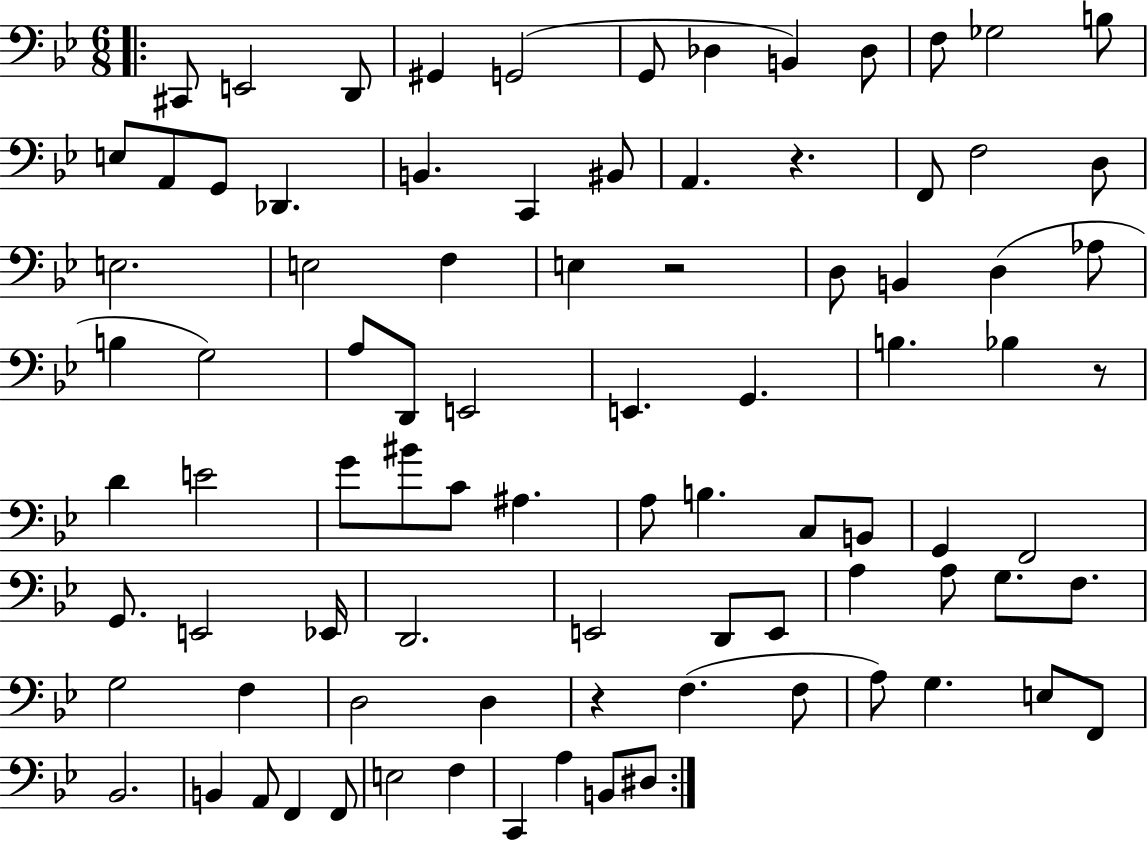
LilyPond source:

{
  \clef bass
  \numericTimeSignature
  \time 6/8
  \key bes \major
  \repeat volta 2 { \bar ".|:" cis,8 e,2 d,8 | gis,4 g,2( | g,8 des4 b,4) des8 | f8 ges2 b8 | \break e8 a,8 g,8 des,4. | b,4. c,4 bis,8 | a,4. r4. | f,8 f2 d8 | \break e2. | e2 f4 | e4 r2 | d8 b,4 d4( aes8 | \break b4 g2) | a8 d,8 e,2 | e,4. g,4. | b4. bes4 r8 | \break d'4 e'2 | g'8 bis'8 c'8 ais4. | a8 b4. c8 b,8 | g,4 f,2 | \break g,8. e,2 ees,16 | d,2. | e,2 d,8 e,8 | a4 a8 g8. f8. | \break g2 f4 | d2 d4 | r4 f4.( f8 | a8) g4. e8 f,8 | \break bes,2. | b,4 a,8 f,4 f,8 | e2 f4 | c,4 a4 b,8 dis8 | \break }
}